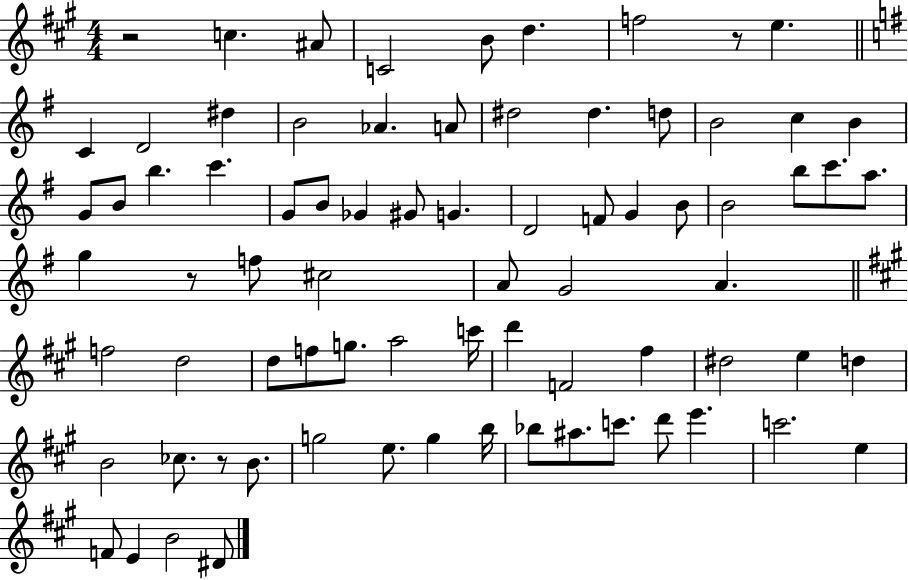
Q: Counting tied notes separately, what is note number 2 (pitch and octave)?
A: A#4